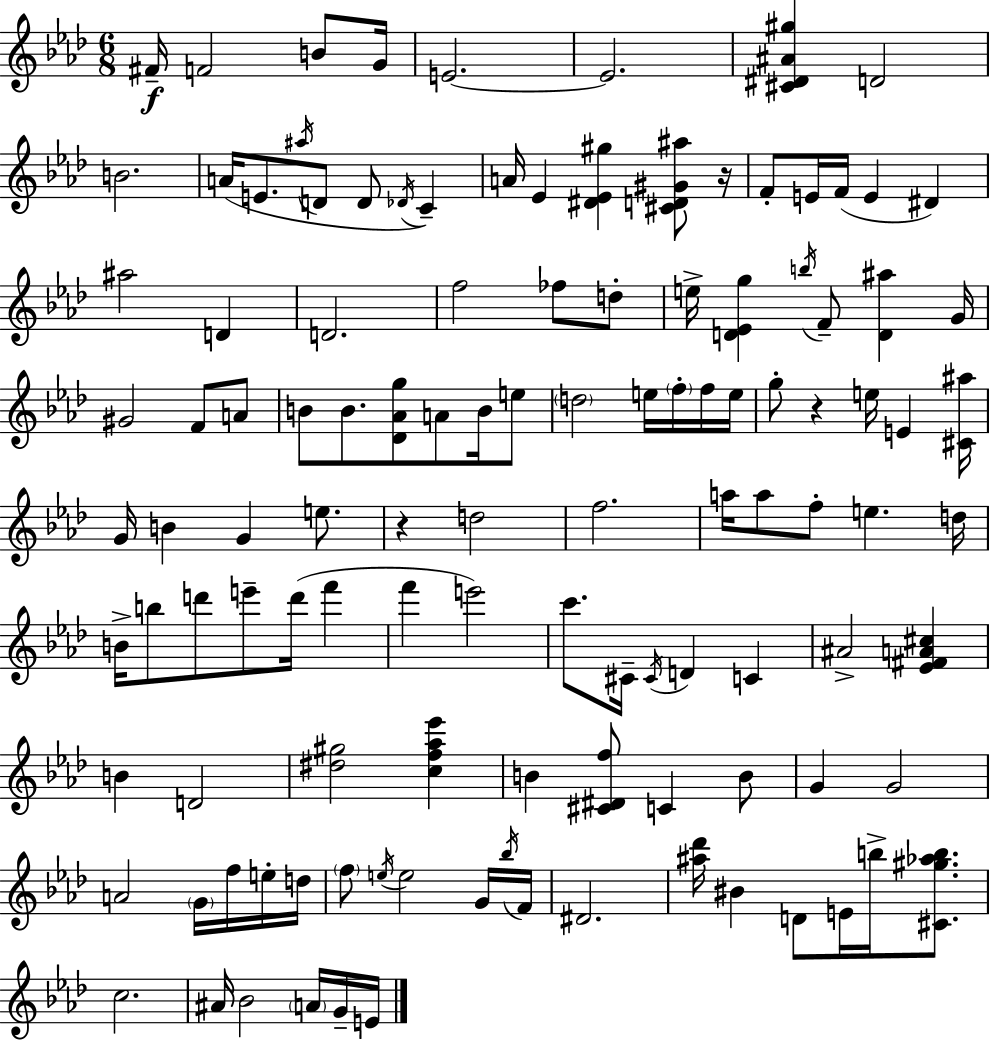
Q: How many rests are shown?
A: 3